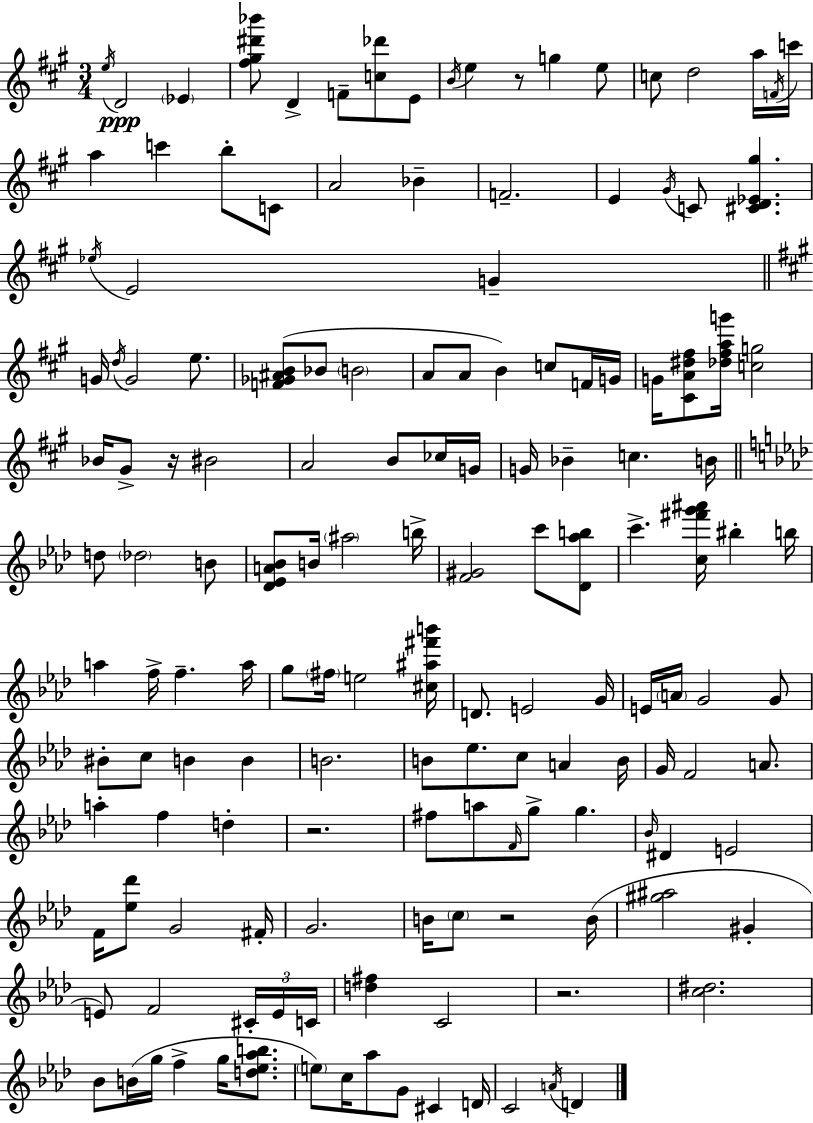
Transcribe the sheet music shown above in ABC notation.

X:1
T:
M:3/4
L:1/8
K:A
{/e/2} !ppp!D4 _E2 | [fg^d'_b'] !accent!=D2 !tenuto!=F [=c_d'] E | {/B/2} e2 z =g2 e | =c d4 a/2 {/=F/2} =c'/2 |
a2 =c'2 .b =C | A4 !tenuto!_B2 | !tenuto!=F6 | E2 {/G/2} =C [^CD_Eg]3 |
{/_e/2} =E4 !tenuto!=G2 ||
K:A
=G/2 {/d/2} =G4 e3/2 | ([=F_G^AB] _B =B4 | A A B2) =c =F/2 =G/2 | =G/2 [CA^df] [_dfa=g']/2 [=c=g]4 |
_B/2 !accent!G z/2 ^B4 | A4 B _c/2 =G/2 | =G/2 !tenuto!_B2 =c3 =B/2 ||
K:Ab
=d _d4 =B | [DE=AB] =B/2 ^a4 !accent!=b/2 | [F^G]4 c' [Da=b] | !accent!c'3 [c^f'g'^a']/2 .^b2 =b/2 |
=a2 !accent!f/2 !tenuto!f3 =a/2 | g ^f/2 =e4 [^c^a^f'=b']/2 | =D3/2 =E4 G/2 | =E/2 =A/2 G4 G |
.^B c =B2 =B2 | =B6 | =B e3/2 c =A2 =B/2 | G/2 F4 =A3/2 |
.=a2 f2 .=d2 | z6 | ^f =a {=F/2} !accent!g g3 | {B/2} ^D2 =E4 |
F/2 [ed'] G4 .^F/2 | G6 | =B/2 c z4 (=B/2 | [^g^a]4 .^G2 |
=E) F4 (3.^C/2 =E/2 =C/2 | [=d^f]2 C4 | z6 | [c^d]6 |
B (=B/2 g/2 !accent!f2 g/2 [=dea=b]3/2 | =e) c/2 a G ^C2 =D/2 | C4 {/=A/2} =D2 |]